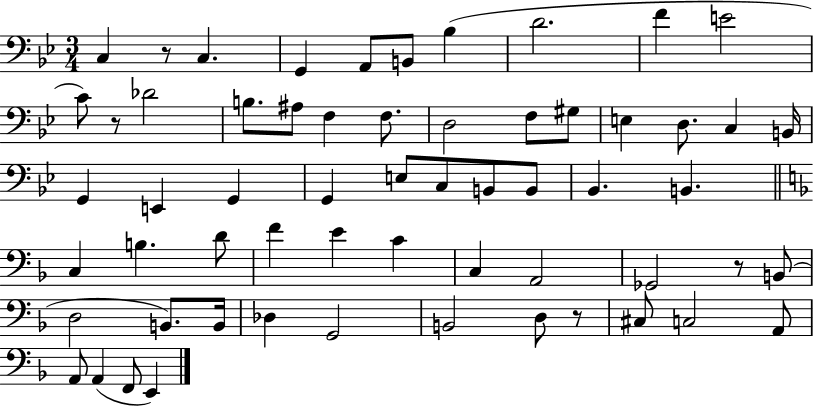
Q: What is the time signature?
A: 3/4